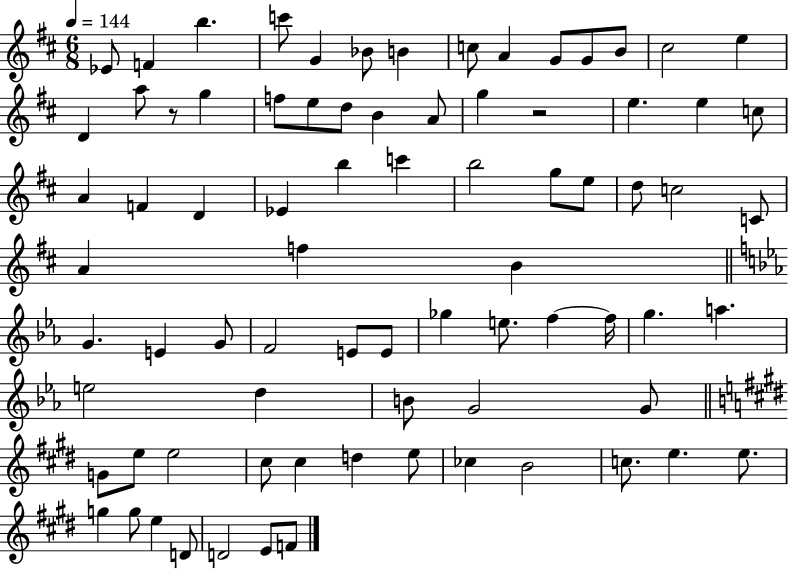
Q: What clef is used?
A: treble